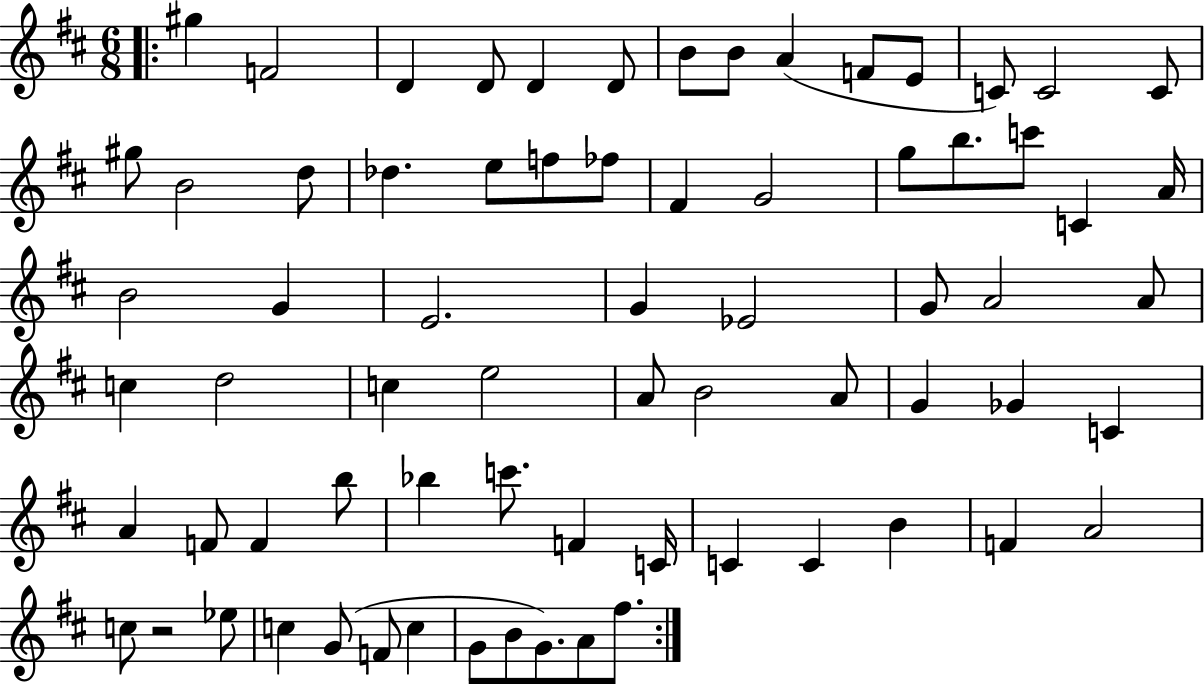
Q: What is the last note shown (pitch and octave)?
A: F#5